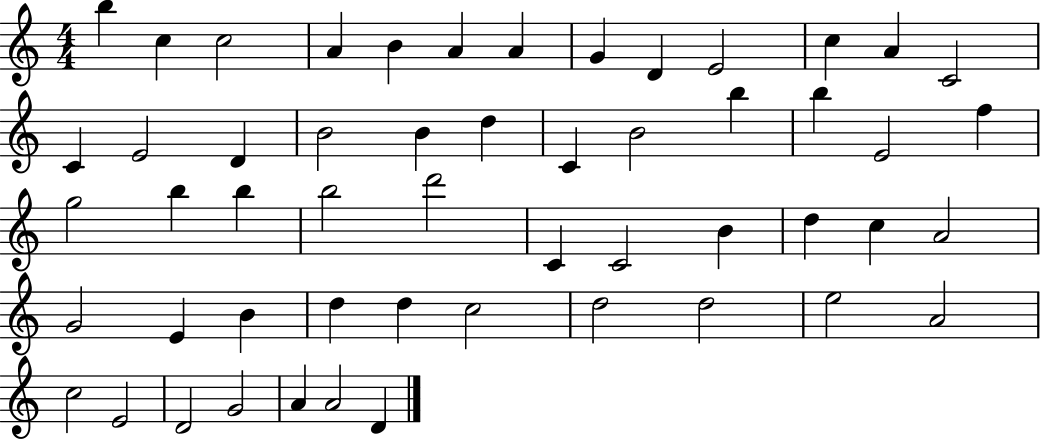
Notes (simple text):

B5/q C5/q C5/h A4/q B4/q A4/q A4/q G4/q D4/q E4/h C5/q A4/q C4/h C4/q E4/h D4/q B4/h B4/q D5/q C4/q B4/h B5/q B5/q E4/h F5/q G5/h B5/q B5/q B5/h D6/h C4/q C4/h B4/q D5/q C5/q A4/h G4/h E4/q B4/q D5/q D5/q C5/h D5/h D5/h E5/h A4/h C5/h E4/h D4/h G4/h A4/q A4/h D4/q